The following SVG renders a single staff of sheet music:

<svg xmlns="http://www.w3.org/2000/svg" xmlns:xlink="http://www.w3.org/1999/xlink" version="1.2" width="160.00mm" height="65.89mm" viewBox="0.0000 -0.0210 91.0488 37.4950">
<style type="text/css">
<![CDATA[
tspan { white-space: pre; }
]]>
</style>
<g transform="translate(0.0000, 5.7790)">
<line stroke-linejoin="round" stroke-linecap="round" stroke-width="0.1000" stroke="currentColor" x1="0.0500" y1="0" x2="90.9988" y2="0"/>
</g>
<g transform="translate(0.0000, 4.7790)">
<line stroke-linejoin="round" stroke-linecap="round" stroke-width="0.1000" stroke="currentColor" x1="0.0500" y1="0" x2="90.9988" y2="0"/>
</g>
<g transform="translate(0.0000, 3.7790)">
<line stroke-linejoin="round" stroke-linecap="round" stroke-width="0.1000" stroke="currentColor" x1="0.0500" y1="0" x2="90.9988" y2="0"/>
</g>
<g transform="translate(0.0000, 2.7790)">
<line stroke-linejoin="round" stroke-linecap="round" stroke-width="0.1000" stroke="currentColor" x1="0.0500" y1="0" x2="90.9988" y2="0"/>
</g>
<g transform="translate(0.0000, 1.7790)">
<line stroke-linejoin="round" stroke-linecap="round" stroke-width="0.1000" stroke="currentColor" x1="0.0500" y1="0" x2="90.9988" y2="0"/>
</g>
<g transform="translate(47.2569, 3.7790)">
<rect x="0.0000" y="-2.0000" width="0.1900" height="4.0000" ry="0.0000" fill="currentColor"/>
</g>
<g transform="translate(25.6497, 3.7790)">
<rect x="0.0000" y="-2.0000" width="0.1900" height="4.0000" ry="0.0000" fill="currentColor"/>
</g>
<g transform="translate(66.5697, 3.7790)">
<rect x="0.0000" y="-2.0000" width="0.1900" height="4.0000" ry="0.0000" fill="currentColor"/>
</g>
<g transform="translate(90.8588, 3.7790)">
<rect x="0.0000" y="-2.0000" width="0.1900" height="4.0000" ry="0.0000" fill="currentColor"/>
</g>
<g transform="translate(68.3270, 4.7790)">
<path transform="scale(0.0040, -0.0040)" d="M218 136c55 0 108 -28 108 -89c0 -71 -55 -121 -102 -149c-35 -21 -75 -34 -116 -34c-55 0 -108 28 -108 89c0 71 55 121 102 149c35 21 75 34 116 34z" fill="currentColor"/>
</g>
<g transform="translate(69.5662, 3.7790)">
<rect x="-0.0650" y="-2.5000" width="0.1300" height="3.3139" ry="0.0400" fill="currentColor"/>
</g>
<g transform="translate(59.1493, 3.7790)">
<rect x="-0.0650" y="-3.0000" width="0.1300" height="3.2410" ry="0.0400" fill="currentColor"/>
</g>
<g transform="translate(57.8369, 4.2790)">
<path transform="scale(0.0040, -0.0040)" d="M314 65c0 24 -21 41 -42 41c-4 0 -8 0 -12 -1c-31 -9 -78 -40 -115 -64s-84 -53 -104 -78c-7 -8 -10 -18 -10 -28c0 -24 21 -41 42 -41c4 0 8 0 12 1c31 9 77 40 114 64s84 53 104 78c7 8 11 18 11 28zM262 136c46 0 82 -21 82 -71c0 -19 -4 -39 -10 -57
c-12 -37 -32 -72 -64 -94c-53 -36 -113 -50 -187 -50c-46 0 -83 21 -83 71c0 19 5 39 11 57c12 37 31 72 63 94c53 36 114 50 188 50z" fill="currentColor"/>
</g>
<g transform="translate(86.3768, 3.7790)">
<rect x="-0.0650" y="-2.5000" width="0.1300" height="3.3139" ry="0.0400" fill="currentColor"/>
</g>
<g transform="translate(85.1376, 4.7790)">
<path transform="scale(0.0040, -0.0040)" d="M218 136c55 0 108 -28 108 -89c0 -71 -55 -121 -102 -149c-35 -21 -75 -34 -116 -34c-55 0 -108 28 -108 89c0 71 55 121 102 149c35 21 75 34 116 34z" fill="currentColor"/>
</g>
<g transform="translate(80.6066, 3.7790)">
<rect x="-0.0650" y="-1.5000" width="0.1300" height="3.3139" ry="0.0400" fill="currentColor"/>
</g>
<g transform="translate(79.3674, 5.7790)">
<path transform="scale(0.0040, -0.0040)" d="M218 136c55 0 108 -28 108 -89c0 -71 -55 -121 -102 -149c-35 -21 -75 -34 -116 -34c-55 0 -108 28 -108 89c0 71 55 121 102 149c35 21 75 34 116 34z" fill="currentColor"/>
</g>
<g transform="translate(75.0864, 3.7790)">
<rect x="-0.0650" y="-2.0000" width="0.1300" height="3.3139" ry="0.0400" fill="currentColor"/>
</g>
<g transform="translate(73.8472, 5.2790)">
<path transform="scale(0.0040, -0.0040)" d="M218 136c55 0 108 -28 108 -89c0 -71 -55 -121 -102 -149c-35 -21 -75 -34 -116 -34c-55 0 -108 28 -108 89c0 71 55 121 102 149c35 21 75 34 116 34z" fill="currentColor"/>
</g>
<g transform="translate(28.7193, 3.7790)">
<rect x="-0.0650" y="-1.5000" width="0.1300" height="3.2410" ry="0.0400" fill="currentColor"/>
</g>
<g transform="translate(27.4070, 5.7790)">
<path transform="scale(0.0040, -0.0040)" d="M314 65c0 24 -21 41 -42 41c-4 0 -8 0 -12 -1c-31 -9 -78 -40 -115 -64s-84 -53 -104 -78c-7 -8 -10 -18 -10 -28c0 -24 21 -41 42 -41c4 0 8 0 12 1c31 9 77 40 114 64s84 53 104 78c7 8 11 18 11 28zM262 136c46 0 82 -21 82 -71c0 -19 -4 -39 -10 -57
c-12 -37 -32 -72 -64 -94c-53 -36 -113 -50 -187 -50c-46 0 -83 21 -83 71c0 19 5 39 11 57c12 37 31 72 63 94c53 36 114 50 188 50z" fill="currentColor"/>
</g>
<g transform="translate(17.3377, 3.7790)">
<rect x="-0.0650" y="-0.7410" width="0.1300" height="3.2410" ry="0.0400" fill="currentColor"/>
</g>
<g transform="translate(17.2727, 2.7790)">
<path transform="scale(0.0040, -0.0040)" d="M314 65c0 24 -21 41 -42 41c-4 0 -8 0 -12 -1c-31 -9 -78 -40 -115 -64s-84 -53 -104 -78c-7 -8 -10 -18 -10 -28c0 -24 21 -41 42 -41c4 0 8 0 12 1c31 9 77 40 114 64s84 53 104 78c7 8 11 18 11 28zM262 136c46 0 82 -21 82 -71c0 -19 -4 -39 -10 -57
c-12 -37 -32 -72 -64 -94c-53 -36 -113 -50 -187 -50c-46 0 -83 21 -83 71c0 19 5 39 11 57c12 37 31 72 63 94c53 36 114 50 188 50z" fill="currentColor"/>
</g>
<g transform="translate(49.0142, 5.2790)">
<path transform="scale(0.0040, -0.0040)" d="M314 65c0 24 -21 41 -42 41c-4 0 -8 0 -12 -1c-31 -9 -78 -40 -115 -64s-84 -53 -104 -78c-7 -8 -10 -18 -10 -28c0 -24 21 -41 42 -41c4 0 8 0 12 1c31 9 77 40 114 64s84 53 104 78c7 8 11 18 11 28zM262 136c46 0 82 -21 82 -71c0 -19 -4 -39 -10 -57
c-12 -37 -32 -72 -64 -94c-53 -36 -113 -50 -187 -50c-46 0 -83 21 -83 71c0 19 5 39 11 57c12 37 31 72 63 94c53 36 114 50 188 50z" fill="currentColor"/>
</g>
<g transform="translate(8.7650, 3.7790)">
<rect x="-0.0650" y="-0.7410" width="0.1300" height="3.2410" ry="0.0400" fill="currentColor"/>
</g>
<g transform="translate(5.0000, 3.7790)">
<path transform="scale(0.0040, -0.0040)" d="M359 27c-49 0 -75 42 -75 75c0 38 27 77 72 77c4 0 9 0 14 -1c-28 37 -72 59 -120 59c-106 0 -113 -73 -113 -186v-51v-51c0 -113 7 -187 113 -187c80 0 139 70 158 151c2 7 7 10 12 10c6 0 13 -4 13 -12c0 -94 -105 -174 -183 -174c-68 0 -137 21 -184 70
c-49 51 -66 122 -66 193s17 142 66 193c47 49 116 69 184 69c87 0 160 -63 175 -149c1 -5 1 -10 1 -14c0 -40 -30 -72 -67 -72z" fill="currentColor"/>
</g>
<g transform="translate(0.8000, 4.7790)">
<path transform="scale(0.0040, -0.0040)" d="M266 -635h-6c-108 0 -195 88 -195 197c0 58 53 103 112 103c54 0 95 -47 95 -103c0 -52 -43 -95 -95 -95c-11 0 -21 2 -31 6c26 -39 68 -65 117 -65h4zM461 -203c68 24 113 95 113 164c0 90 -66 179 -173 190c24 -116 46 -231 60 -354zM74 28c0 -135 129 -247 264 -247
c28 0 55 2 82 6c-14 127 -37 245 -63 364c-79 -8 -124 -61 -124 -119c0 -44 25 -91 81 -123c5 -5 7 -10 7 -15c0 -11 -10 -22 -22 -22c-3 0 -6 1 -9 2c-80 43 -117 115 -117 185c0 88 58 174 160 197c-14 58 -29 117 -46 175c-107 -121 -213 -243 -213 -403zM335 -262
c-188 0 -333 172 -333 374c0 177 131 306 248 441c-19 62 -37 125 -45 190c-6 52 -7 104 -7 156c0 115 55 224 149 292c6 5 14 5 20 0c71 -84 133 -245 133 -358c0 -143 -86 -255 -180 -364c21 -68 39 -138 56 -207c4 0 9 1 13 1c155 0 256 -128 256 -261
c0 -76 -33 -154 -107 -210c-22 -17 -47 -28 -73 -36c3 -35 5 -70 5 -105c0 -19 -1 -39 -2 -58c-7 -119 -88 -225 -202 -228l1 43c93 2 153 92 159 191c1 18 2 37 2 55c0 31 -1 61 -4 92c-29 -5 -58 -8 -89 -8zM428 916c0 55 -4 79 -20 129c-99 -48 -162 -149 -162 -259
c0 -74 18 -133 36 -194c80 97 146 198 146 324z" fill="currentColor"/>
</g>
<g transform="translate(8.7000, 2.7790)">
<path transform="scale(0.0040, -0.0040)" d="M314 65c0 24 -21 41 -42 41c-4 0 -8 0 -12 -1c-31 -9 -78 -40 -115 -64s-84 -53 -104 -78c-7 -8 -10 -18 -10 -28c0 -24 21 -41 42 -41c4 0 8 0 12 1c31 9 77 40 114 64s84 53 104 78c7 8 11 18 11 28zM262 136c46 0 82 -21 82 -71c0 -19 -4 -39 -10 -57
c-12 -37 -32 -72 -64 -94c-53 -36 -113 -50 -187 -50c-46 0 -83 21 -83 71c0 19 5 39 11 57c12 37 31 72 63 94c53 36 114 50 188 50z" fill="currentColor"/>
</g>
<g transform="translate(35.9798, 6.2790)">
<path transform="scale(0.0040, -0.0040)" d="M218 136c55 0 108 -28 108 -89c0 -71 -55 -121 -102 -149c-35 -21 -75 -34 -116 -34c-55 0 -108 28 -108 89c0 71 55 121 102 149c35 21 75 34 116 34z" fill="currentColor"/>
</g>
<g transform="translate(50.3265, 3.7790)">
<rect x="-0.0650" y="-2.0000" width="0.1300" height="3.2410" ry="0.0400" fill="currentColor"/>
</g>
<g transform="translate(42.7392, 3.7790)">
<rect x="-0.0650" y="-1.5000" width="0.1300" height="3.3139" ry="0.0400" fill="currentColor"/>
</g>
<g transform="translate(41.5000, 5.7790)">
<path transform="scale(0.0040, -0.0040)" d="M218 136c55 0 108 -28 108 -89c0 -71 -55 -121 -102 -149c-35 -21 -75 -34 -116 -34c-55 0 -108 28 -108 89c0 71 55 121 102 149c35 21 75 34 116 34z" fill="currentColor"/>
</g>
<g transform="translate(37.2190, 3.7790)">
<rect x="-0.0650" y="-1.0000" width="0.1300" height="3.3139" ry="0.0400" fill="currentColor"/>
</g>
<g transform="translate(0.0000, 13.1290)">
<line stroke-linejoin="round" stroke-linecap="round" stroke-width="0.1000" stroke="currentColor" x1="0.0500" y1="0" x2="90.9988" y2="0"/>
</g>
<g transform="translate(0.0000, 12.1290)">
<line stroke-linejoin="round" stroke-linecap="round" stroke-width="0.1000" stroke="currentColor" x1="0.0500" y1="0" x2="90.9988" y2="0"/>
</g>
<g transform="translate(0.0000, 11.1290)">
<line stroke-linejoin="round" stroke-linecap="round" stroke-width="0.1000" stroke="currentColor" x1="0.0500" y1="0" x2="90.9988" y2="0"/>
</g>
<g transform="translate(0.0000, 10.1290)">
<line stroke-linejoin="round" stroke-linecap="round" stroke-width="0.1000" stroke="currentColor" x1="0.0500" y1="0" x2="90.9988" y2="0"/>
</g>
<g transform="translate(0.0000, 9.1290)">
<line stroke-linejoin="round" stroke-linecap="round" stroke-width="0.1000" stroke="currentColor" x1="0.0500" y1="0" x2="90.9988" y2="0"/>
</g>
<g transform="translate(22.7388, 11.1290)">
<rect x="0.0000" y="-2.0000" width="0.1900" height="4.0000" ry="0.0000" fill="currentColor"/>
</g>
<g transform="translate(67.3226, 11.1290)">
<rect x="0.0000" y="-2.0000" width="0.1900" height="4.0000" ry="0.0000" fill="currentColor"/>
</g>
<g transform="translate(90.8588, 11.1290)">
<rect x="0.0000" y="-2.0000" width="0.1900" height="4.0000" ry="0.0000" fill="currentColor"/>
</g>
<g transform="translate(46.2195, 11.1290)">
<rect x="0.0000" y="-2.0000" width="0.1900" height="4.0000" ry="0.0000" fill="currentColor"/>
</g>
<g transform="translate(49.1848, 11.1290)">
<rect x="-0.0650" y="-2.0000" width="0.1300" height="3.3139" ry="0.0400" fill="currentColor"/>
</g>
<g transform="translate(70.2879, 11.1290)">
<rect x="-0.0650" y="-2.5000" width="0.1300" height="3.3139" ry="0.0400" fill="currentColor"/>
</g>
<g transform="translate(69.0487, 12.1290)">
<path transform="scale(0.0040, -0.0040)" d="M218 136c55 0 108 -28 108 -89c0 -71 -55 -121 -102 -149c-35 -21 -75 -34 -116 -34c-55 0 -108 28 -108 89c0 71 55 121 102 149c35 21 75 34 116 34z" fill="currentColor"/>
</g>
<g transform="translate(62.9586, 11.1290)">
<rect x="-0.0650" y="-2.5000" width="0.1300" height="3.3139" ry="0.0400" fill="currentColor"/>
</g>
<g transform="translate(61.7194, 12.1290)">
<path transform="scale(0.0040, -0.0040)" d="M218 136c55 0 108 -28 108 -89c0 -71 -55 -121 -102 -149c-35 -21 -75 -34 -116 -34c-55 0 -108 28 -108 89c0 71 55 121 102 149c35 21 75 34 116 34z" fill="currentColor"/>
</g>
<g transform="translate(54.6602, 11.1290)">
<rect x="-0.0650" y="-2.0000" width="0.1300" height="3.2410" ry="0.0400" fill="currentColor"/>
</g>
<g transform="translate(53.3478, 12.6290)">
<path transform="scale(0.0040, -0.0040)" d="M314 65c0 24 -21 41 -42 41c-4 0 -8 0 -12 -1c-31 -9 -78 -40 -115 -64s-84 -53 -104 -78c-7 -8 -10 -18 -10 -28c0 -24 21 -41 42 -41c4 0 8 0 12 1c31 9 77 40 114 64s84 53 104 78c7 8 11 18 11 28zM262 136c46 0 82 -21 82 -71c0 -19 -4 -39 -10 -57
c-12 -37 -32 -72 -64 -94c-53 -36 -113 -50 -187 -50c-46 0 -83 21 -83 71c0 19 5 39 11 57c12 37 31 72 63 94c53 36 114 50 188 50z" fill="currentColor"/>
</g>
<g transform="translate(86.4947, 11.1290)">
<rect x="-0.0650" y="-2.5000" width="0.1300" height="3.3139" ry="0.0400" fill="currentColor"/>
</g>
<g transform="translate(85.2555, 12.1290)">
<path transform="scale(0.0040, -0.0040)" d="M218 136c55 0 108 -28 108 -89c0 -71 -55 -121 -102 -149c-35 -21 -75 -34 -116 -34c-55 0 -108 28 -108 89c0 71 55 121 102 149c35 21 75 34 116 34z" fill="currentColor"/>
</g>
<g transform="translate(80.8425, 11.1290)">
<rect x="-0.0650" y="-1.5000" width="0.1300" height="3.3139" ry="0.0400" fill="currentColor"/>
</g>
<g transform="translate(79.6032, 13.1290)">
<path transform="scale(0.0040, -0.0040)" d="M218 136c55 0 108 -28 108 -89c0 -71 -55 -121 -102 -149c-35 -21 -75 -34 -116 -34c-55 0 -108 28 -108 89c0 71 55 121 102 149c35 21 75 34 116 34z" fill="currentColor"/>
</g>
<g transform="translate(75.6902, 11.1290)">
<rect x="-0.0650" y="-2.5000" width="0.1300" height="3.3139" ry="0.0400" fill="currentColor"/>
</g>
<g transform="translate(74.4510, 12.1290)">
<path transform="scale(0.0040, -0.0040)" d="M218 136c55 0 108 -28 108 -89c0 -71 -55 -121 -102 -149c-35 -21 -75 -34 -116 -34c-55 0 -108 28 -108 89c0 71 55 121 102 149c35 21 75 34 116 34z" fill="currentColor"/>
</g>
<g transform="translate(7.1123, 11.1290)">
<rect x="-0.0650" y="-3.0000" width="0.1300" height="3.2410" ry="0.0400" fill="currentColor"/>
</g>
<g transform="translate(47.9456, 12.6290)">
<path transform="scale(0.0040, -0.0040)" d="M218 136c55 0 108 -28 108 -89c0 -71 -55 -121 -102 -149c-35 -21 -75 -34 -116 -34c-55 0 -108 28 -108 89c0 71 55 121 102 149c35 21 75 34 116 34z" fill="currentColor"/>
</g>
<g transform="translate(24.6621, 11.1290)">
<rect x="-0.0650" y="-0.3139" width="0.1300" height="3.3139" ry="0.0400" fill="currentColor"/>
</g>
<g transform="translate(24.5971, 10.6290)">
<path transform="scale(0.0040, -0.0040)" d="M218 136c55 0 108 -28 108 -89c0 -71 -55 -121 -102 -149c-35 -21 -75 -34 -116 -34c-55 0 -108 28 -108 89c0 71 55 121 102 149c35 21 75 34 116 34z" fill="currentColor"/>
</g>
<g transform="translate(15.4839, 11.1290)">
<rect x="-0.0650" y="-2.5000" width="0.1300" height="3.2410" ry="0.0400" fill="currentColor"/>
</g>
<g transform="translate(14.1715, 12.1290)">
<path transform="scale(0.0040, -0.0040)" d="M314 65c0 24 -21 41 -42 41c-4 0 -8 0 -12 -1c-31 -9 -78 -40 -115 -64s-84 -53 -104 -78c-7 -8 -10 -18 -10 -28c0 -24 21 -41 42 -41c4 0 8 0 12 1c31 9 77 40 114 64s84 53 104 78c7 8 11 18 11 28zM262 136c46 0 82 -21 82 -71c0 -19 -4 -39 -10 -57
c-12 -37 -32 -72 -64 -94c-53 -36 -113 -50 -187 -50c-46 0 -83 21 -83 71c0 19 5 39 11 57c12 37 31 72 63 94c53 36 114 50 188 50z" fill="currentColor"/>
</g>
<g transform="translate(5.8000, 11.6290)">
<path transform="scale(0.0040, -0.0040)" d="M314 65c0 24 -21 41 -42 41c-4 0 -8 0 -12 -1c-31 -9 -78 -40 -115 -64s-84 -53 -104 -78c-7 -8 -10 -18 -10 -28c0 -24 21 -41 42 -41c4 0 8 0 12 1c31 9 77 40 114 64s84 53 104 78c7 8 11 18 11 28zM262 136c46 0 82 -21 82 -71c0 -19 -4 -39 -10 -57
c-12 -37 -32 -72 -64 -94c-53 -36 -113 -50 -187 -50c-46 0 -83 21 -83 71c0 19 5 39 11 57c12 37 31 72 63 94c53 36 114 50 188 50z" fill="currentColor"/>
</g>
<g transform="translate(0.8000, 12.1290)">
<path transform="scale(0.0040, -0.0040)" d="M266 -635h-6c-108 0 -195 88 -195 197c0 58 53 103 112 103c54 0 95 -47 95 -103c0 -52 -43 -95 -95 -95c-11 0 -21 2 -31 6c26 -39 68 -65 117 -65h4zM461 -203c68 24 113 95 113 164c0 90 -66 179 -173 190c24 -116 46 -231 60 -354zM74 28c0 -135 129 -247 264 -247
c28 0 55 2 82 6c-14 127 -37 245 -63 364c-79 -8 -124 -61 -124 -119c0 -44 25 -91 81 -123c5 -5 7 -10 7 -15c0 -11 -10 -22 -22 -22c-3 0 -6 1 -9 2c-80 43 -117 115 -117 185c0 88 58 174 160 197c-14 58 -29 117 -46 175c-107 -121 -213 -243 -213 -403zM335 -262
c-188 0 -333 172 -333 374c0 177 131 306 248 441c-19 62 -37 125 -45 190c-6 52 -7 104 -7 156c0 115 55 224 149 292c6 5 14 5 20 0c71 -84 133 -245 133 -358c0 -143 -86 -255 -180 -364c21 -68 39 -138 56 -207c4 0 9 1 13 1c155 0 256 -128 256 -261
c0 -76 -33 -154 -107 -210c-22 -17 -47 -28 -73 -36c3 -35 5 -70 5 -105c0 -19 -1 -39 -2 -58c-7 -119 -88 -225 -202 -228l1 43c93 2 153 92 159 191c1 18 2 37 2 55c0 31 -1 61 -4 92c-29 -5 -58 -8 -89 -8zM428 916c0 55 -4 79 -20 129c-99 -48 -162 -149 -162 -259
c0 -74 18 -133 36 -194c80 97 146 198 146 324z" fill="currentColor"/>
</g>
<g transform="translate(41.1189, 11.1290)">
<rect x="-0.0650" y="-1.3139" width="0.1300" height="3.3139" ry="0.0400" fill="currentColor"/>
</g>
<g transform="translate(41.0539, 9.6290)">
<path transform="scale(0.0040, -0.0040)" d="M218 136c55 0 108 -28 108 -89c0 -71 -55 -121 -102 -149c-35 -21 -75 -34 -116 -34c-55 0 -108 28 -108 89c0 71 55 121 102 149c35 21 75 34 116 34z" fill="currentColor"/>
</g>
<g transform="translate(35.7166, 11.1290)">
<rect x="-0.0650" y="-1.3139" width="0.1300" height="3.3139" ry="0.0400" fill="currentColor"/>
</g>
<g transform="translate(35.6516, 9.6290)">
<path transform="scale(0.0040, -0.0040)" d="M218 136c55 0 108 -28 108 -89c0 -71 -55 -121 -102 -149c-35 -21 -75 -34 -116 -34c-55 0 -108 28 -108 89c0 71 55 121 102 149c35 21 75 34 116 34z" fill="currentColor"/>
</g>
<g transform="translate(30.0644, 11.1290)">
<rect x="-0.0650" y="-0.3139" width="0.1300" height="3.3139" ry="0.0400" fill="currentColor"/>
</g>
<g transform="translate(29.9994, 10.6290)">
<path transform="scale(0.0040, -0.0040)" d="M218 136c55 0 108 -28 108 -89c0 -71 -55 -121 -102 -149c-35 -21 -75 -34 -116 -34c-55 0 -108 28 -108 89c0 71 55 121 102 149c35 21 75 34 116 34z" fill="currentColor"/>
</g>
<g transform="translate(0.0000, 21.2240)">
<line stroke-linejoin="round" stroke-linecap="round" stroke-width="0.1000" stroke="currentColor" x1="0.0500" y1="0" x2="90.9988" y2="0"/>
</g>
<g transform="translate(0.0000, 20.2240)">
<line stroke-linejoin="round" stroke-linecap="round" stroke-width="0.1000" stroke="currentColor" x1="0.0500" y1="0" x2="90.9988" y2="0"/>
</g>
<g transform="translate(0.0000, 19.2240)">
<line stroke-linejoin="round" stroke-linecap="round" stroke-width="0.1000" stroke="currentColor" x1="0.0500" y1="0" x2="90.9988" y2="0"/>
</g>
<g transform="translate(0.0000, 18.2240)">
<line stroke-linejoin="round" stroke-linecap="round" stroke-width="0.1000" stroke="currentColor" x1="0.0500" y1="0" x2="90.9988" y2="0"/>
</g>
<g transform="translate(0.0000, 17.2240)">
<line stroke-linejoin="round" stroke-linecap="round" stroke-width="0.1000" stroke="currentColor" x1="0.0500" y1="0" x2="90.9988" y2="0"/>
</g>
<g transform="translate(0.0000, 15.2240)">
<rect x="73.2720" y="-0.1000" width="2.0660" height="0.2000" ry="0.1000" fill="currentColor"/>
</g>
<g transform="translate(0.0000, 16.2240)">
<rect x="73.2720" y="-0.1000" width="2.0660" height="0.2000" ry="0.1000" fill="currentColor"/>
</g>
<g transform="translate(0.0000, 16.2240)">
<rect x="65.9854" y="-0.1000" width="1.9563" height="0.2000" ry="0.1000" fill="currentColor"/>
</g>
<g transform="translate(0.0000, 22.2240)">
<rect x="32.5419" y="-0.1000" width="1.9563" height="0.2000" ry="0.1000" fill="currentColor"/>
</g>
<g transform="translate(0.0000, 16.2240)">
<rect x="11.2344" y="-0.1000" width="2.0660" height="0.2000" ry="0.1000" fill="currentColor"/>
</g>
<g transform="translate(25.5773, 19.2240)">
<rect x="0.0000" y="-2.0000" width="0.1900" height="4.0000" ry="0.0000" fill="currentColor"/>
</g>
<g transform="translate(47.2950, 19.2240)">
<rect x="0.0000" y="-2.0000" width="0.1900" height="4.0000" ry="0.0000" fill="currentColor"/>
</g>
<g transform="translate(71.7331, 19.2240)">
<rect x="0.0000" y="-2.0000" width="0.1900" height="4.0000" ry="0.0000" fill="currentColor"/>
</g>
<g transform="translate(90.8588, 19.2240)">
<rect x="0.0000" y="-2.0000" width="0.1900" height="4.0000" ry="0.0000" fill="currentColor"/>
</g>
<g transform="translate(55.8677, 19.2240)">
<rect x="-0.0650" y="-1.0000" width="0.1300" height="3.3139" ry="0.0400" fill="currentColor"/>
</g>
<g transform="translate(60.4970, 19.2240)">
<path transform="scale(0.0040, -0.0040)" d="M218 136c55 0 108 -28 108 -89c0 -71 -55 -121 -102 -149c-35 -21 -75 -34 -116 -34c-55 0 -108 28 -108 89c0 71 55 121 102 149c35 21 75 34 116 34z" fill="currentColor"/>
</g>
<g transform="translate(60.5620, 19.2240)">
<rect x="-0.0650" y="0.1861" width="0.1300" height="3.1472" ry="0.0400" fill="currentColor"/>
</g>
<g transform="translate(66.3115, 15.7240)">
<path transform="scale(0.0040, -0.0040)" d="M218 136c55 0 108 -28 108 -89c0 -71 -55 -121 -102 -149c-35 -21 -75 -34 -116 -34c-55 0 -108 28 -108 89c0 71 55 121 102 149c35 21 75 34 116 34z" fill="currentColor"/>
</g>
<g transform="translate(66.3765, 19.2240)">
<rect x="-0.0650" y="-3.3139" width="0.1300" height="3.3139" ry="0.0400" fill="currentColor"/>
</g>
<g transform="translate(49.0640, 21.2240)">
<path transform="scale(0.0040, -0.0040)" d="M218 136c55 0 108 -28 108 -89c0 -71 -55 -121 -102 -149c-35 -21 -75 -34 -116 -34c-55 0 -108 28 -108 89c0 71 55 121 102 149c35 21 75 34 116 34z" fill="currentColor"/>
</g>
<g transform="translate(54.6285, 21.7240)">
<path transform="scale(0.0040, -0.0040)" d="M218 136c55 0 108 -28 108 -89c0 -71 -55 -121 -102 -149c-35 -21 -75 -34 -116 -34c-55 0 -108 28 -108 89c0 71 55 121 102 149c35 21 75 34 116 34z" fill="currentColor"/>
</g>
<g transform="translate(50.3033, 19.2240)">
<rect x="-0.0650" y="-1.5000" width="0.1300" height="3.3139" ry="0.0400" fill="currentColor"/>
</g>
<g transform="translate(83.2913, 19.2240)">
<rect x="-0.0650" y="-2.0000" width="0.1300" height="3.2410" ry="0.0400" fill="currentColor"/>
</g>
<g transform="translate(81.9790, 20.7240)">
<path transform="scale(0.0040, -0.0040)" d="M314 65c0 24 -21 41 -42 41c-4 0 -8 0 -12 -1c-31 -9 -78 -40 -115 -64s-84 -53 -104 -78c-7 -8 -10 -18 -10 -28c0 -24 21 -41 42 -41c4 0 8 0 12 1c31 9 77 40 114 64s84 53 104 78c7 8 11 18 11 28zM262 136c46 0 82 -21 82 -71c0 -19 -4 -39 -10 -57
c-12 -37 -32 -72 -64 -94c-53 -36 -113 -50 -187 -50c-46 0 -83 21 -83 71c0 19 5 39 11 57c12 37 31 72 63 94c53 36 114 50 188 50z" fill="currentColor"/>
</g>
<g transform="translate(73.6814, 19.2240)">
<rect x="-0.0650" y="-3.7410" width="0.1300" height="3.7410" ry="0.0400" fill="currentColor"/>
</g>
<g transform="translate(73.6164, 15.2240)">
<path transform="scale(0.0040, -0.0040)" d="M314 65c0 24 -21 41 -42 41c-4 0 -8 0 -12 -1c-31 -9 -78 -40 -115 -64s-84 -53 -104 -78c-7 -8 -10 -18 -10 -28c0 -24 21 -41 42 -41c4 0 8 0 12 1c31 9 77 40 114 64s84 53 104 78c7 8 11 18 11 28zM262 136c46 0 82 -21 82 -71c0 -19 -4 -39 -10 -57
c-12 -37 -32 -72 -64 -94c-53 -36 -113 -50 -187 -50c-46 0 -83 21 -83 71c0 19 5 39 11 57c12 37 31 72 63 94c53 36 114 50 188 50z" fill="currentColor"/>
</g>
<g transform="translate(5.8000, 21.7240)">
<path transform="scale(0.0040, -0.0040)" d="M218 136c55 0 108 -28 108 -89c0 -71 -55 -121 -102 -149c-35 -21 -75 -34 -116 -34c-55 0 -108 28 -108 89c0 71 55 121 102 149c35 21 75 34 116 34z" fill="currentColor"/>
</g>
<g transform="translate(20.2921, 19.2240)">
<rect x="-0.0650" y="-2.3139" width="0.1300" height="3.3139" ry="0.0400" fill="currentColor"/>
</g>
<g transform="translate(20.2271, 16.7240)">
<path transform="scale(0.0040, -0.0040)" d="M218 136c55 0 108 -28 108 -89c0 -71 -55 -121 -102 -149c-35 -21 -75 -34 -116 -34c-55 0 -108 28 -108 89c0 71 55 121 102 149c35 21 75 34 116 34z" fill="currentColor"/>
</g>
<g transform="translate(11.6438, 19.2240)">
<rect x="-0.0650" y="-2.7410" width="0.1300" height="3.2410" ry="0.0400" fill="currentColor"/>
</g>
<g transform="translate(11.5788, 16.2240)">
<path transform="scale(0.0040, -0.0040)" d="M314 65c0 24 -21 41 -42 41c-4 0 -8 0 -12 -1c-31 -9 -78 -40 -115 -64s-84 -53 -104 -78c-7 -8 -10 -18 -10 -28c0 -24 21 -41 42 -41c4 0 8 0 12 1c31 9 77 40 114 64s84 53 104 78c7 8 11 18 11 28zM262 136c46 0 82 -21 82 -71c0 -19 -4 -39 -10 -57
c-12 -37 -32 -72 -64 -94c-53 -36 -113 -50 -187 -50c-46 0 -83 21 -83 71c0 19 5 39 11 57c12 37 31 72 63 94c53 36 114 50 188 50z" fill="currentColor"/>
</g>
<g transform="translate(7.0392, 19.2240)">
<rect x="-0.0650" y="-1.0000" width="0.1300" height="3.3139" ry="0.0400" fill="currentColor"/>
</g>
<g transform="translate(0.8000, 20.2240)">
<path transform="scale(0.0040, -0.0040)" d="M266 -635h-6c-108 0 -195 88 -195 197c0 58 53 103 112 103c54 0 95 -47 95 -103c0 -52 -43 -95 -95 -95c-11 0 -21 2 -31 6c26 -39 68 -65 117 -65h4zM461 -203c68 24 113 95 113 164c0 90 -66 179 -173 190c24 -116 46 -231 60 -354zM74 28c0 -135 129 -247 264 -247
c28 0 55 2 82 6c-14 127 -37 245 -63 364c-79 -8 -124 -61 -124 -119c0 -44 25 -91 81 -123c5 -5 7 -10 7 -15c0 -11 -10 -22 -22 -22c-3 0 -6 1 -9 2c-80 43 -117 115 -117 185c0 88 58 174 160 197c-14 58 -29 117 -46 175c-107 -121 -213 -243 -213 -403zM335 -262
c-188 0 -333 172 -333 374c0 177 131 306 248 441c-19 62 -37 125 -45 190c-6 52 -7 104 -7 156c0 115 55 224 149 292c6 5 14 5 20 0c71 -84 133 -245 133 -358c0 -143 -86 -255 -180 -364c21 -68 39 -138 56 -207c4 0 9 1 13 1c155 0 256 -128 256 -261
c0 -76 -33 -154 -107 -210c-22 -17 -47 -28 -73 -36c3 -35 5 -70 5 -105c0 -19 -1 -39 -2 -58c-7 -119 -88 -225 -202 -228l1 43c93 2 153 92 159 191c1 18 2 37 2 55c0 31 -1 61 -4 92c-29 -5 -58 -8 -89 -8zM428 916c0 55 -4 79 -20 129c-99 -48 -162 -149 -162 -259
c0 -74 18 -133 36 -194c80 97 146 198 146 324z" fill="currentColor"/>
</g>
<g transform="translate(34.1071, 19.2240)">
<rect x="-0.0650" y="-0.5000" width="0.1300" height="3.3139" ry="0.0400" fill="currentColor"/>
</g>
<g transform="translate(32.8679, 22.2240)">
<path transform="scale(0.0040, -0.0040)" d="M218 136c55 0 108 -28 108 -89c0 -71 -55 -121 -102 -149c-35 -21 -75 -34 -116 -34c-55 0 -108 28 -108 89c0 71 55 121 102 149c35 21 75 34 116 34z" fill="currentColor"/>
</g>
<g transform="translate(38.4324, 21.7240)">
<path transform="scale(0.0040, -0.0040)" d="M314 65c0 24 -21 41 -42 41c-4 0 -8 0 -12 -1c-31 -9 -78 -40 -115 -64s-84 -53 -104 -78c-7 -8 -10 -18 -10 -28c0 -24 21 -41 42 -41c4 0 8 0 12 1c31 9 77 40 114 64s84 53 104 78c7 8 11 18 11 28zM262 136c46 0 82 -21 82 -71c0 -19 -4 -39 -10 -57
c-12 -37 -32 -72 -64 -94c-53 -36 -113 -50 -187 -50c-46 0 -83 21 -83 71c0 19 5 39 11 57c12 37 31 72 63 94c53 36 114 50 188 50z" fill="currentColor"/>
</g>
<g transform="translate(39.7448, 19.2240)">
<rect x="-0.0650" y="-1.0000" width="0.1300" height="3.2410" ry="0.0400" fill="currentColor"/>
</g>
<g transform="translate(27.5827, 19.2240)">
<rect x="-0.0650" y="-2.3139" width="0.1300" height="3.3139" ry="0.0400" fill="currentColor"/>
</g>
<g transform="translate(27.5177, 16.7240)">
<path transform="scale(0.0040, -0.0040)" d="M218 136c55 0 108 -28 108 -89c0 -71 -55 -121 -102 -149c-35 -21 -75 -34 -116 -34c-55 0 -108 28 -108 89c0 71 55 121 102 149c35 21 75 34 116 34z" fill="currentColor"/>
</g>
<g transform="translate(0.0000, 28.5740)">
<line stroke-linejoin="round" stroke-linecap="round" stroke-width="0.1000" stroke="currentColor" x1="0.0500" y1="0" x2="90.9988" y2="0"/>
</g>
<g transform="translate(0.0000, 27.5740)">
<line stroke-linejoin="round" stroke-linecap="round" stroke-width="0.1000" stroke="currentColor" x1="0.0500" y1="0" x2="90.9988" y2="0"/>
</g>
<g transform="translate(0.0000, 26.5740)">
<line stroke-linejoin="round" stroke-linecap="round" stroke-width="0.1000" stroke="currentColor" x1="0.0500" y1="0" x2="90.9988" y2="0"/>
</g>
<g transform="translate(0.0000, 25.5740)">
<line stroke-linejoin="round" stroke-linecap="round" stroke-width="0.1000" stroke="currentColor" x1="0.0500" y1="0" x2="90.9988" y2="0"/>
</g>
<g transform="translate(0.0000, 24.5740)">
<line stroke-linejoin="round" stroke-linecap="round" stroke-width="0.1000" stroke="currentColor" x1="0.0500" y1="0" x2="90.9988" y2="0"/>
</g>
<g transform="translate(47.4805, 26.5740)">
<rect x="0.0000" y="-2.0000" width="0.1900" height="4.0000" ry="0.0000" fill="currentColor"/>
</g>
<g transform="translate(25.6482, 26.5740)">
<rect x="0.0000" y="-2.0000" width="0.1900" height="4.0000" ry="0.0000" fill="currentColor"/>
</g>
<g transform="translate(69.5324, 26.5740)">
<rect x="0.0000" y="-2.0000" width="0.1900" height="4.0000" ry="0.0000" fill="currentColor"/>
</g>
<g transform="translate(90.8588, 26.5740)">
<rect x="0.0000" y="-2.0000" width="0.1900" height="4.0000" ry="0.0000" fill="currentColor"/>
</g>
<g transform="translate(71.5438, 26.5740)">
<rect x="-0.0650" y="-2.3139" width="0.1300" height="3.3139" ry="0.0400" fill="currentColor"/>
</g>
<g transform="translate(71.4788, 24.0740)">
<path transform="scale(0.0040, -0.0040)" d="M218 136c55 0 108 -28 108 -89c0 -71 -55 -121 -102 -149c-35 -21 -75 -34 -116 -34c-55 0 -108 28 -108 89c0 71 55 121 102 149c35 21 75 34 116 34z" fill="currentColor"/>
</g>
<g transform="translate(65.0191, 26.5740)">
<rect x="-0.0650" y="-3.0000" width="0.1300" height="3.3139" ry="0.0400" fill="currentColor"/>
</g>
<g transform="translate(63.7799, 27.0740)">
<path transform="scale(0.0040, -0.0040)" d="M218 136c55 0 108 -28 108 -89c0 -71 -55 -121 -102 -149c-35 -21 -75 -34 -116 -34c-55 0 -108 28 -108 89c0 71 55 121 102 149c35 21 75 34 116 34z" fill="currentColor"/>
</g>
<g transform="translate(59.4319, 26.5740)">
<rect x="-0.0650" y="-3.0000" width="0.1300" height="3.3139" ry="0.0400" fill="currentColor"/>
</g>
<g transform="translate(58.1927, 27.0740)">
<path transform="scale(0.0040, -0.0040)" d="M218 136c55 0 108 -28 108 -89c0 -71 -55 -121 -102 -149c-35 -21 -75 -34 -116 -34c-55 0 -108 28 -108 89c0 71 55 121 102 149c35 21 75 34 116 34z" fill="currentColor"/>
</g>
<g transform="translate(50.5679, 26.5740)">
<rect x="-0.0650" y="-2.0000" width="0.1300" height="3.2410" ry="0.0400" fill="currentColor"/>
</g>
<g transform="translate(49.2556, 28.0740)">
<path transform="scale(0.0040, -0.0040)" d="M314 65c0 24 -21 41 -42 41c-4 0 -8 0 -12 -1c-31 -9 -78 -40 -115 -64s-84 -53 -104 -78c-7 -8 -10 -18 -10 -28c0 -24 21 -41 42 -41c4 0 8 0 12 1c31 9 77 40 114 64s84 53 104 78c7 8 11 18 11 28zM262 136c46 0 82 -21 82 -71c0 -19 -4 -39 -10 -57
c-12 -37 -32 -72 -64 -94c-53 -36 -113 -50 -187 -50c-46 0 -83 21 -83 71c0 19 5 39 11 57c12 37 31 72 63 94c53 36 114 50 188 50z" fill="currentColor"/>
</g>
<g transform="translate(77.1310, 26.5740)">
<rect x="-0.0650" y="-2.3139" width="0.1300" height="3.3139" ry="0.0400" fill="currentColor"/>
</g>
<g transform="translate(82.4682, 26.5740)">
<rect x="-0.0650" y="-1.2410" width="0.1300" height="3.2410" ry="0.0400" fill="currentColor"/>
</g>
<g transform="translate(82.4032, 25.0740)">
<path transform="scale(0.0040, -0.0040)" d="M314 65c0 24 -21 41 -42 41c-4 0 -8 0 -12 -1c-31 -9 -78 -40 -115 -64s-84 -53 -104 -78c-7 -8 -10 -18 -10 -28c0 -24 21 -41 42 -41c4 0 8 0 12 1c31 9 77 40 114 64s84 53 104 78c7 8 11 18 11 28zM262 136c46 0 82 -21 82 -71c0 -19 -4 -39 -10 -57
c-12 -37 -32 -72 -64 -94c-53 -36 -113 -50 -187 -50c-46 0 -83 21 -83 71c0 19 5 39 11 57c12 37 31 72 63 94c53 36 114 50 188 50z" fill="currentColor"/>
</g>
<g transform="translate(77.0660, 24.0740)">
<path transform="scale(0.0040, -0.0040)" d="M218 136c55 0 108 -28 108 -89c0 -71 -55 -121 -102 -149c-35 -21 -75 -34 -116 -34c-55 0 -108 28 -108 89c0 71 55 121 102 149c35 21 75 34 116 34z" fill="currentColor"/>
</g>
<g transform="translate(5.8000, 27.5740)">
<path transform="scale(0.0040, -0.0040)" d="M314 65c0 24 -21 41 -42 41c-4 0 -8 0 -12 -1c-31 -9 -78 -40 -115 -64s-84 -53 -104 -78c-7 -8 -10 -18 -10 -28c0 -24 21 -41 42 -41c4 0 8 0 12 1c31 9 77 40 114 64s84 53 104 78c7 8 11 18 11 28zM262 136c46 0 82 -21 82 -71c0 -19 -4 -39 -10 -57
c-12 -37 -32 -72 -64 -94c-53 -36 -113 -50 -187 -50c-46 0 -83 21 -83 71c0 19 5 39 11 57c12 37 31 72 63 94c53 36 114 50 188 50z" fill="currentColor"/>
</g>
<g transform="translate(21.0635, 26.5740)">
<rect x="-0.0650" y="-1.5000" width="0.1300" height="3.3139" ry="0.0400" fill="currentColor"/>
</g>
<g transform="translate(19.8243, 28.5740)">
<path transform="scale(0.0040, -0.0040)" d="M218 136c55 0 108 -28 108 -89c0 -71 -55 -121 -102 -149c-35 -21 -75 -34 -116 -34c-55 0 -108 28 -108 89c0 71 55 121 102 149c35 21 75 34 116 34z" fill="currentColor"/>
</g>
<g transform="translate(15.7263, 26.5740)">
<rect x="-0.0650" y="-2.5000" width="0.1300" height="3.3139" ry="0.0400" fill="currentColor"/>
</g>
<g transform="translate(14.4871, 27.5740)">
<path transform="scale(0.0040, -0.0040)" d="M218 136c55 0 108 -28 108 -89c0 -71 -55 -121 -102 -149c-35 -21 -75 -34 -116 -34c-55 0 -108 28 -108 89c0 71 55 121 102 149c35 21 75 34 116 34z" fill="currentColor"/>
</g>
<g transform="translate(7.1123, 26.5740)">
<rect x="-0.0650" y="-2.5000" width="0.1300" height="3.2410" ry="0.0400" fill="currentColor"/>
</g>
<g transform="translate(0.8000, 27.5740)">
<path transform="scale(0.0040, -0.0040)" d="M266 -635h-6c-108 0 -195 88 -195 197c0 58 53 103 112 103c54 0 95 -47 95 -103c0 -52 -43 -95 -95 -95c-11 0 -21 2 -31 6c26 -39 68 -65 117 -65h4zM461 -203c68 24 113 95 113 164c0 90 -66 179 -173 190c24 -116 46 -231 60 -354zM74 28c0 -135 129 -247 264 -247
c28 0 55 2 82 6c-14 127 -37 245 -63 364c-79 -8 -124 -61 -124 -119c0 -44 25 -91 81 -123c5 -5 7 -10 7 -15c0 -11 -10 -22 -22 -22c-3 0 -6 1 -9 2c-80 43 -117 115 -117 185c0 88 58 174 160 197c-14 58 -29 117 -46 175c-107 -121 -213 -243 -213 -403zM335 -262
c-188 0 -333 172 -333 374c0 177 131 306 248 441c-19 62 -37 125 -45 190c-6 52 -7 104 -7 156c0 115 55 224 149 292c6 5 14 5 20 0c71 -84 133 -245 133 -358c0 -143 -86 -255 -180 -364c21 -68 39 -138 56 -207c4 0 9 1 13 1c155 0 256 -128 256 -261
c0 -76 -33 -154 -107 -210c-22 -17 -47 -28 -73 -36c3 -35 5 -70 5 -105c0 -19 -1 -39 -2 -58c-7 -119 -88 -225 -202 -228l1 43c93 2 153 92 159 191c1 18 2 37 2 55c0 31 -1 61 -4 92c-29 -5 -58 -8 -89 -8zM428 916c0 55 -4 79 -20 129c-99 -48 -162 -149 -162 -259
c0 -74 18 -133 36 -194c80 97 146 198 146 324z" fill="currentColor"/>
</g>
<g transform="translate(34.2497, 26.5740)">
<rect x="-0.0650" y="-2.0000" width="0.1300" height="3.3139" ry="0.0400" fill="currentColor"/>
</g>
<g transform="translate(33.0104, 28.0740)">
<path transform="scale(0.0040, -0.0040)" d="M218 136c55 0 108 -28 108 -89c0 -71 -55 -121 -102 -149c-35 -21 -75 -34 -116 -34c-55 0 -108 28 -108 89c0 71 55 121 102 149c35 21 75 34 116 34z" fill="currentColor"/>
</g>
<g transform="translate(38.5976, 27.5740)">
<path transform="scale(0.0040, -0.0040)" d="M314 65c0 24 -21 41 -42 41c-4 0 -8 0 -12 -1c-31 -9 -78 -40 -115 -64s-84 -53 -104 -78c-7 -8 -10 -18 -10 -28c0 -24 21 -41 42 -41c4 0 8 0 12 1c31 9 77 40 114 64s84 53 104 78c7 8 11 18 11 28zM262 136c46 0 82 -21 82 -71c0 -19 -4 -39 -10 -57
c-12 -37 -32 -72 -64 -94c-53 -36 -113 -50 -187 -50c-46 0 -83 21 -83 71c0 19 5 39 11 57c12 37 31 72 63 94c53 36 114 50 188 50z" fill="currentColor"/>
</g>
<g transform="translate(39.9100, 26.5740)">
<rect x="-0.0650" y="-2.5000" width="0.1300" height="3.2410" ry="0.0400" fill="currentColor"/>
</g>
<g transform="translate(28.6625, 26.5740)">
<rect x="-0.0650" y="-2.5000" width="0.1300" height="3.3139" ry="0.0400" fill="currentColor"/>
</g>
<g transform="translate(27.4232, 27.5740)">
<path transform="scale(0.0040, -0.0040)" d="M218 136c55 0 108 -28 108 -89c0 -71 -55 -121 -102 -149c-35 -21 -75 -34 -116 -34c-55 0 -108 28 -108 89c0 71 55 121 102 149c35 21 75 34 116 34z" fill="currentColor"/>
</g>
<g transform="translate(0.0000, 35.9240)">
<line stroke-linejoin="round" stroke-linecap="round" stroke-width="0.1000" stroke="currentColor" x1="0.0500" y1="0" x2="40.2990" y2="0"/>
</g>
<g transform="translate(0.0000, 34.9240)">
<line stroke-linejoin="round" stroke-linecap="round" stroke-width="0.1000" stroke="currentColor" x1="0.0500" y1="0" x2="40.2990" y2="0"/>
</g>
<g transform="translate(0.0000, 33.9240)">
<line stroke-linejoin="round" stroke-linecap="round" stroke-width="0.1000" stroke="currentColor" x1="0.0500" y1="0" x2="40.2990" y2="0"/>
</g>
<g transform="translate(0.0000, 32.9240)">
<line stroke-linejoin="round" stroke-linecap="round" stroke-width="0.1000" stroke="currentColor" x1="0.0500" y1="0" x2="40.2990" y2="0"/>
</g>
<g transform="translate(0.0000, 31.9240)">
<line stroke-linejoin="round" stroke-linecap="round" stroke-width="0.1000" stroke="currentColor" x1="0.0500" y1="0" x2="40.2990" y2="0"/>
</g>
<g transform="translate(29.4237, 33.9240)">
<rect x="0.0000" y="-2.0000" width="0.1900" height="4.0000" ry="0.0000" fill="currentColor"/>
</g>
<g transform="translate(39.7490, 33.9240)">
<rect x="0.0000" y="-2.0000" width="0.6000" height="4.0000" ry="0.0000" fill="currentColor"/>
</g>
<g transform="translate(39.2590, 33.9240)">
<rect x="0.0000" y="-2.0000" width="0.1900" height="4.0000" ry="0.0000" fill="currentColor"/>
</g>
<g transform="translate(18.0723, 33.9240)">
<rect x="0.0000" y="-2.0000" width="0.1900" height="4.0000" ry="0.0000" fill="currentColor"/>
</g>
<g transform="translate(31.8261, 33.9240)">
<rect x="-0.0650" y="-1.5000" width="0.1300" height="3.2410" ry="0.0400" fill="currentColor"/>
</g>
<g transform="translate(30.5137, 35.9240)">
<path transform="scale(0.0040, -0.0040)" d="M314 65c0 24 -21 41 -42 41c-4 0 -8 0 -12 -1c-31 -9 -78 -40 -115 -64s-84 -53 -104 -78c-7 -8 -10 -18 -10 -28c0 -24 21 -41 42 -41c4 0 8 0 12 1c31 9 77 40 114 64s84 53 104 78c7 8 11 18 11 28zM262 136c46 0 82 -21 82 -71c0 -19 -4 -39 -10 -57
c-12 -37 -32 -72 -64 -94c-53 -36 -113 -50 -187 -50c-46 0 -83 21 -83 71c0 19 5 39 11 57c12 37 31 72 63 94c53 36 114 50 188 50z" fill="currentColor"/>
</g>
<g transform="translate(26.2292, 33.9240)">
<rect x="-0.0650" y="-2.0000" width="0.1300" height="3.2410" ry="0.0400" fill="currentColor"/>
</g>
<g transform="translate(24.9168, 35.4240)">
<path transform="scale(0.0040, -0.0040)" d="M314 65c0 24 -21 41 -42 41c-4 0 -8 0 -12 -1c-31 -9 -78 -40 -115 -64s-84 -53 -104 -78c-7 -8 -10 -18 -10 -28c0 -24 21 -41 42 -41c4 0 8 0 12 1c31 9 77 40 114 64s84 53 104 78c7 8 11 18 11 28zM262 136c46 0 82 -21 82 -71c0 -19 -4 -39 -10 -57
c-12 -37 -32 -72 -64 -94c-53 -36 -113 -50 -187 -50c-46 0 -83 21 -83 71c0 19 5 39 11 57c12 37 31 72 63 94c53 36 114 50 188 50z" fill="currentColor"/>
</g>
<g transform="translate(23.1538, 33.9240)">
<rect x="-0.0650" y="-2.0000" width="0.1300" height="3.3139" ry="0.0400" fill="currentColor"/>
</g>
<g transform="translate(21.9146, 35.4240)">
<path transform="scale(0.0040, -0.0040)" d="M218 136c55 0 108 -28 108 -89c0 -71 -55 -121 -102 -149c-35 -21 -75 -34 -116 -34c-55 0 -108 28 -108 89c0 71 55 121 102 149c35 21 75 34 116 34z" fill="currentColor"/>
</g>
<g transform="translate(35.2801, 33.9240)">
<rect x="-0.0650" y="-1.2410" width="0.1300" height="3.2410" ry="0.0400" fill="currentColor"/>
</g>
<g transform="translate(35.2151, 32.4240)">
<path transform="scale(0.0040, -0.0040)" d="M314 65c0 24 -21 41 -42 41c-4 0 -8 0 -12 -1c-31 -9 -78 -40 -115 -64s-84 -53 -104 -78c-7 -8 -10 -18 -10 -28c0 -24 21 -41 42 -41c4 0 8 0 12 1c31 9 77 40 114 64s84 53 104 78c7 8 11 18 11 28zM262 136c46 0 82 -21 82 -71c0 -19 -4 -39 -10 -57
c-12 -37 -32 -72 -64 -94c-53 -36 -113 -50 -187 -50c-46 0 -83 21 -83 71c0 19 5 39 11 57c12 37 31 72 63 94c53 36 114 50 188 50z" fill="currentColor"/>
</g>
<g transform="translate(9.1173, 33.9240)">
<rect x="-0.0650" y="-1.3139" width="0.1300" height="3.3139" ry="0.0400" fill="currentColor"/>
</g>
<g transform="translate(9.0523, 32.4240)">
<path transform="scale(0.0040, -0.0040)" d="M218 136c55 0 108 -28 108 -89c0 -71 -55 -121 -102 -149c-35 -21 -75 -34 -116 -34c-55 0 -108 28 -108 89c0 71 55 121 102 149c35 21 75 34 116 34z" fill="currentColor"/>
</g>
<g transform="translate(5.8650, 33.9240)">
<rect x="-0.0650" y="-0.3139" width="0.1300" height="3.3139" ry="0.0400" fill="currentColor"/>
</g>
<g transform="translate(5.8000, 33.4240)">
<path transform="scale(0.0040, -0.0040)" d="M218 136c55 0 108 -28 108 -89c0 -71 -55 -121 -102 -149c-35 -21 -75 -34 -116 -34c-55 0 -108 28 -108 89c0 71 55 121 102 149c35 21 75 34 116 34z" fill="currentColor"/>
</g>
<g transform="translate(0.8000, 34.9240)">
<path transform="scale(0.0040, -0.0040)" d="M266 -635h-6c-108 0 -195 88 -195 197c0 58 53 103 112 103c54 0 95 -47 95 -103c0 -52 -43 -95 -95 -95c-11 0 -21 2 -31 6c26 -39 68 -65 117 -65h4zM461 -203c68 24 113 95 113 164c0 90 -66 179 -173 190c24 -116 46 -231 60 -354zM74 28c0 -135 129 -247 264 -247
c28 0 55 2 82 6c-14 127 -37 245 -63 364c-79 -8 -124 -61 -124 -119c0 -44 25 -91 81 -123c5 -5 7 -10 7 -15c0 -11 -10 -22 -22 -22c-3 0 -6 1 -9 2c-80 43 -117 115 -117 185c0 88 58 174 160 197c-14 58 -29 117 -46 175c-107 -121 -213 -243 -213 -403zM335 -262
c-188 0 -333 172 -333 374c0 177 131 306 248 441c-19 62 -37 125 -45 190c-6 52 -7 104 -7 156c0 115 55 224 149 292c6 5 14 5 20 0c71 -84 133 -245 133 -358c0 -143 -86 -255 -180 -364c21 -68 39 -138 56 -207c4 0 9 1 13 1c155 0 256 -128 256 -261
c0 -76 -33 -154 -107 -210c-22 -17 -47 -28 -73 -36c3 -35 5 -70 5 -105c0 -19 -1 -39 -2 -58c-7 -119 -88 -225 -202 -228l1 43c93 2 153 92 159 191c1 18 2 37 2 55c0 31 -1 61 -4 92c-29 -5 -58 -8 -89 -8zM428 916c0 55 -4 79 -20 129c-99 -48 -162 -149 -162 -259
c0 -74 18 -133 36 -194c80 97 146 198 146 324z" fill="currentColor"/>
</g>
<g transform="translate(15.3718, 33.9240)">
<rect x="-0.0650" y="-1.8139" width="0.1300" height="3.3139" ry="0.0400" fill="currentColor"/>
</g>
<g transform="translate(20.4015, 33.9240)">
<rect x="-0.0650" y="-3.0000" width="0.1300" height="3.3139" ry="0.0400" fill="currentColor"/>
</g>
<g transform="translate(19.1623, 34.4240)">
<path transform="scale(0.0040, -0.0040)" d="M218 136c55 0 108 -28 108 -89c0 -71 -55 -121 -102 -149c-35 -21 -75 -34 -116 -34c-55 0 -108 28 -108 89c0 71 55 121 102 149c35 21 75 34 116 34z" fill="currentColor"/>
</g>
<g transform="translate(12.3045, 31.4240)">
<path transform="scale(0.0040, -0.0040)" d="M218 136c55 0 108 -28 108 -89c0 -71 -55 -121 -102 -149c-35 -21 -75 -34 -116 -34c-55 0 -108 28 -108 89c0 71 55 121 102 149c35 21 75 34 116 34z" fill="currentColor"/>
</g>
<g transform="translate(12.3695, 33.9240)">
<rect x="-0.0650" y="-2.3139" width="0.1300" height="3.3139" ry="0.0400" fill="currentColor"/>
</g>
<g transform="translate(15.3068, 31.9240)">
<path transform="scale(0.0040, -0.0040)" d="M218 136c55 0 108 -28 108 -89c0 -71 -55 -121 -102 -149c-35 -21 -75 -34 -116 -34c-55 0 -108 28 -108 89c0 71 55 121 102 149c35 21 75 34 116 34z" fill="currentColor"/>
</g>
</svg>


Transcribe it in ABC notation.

X:1
T:
M:C
L:1/8
K:C
d4 d4 | E4 D2 E2 | F4 A4 | G2 F2 E2 G2 |
A4 G4 | c2 c2 e2 e2 | F2 F4 G2 | G2 G2 E2 G2 |
D2 a4 g2 | g2 C2 D4 | E2 D2 B2 b2 | c'4 F4 |
G4 G2 E2 | G2 F2 G4 | F4 A2 A2 | g2 g2 e4 |
c2 e2 g2 f2 | A2 F2 F4 | E4 e4 |]